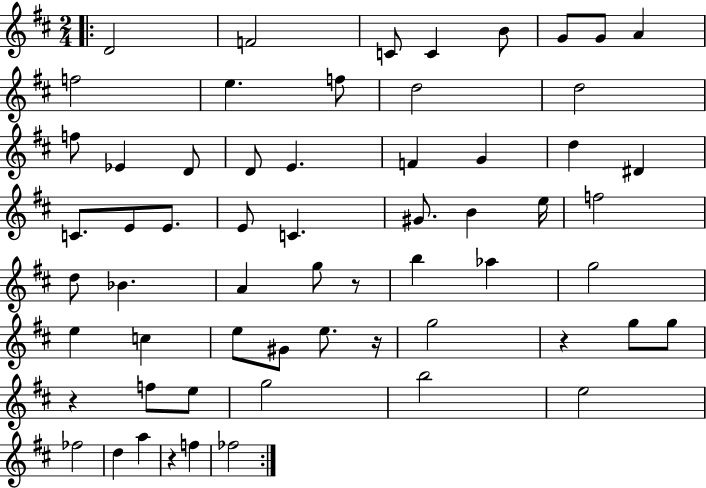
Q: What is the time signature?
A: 2/4